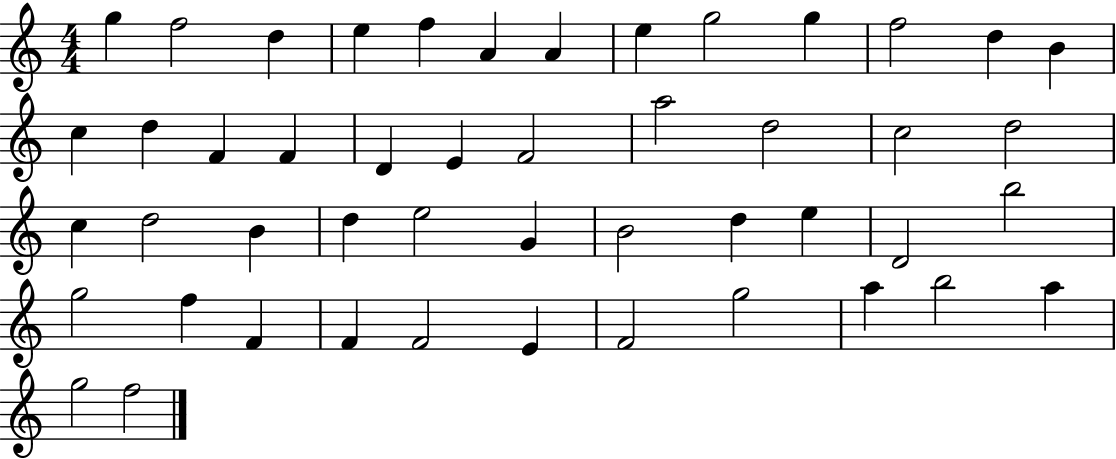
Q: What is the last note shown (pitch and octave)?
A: F5